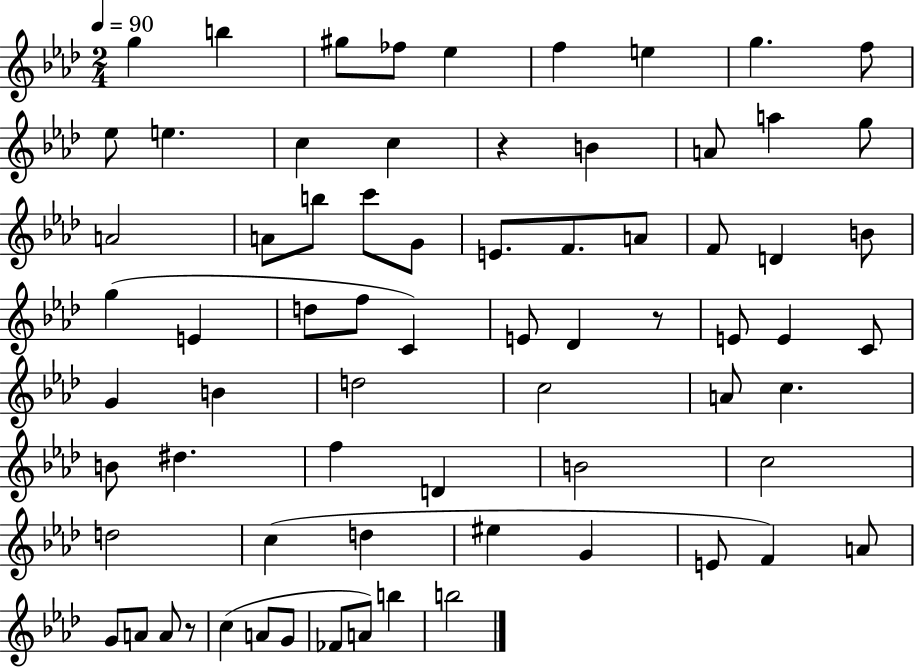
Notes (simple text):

G5/q B5/q G#5/e Fb5/e Eb5/q F5/q E5/q G5/q. F5/e Eb5/e E5/q. C5/q C5/q R/q B4/q A4/e A5/q G5/e A4/h A4/e B5/e C6/e G4/e E4/e. F4/e. A4/e F4/e D4/q B4/e G5/q E4/q D5/e F5/e C4/q E4/e Db4/q R/e E4/e E4/q C4/e G4/q B4/q D5/h C5/h A4/e C5/q. B4/e D#5/q. F5/q D4/q B4/h C5/h D5/h C5/q D5/q E#5/q G4/q E4/e F4/q A4/e G4/e A4/e A4/e R/e C5/q A4/e G4/e Fb4/e A4/e B5/q B5/h